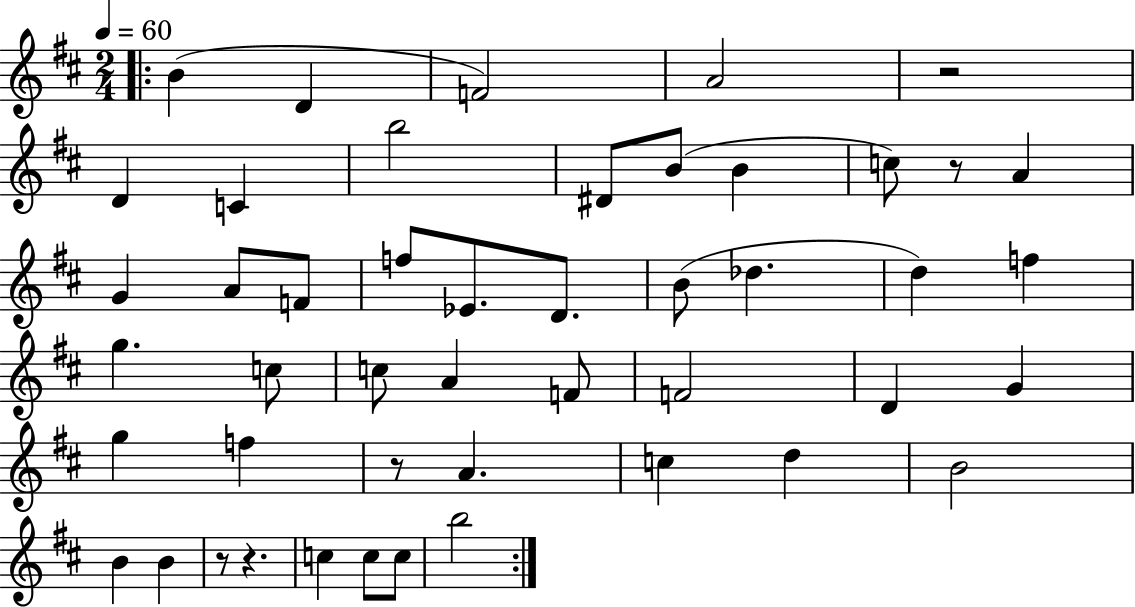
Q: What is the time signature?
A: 2/4